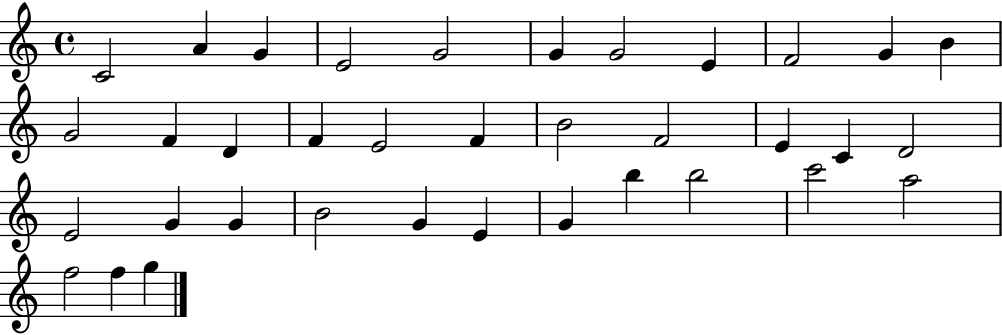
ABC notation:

X:1
T:
M:C
L:1/8
K:C
C4 A2 G2 | E4 G4 | G2 G4 E2 | F4 G2 B2 |
G4 F2 D2 | F2 E4 F2 | B4 F4 | E2 C2 D4 |
E4 G2 G2 | B4 G2 E2 | G2 b2 b4 | c'4 a4 |
f4 f2 g2 |]